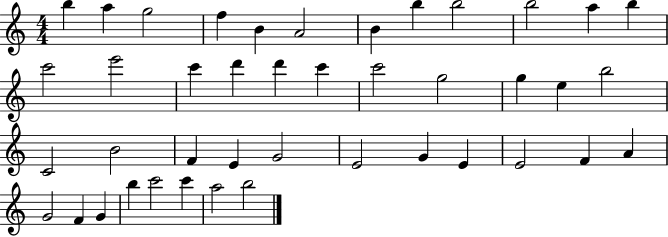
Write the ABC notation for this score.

X:1
T:
M:4/4
L:1/8
K:C
b2 a2 g4 | f2 B2 A4 | B2 b2 b4 | b4 a2 b2 |
c'4 e'4 | c'2 d'2 d'2 c'2 | c'4 g4 | g2 e2 b4 |
C4 B4 | F2 E2 G4 | E4 G2 E2 | E4 F2 A2 |
G4 F2 G2 | b2 c'4 c'2 | a4 b4 |]